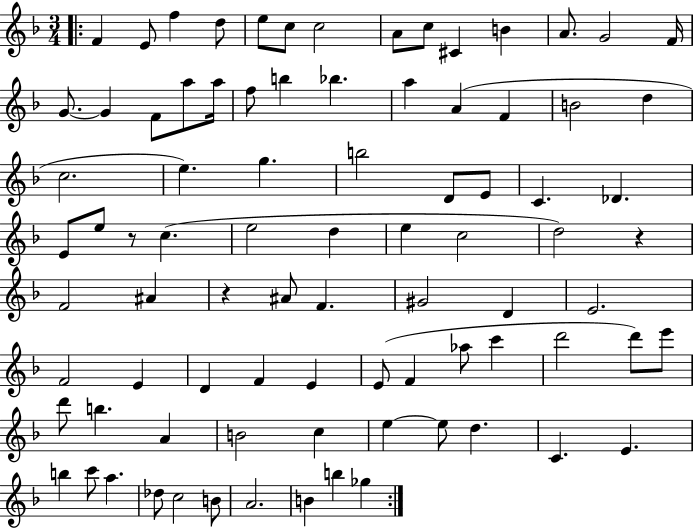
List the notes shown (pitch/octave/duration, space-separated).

F4/q E4/e F5/q D5/e E5/e C5/e C5/h A4/e C5/e C#4/q B4/q A4/e. G4/h F4/s G4/e. G4/q F4/e A5/e A5/s F5/e B5/q Bb5/q. A5/q A4/q F4/q B4/h D5/q C5/h. E5/q. G5/q. B5/h D4/e E4/e C4/q. Db4/q. E4/e E5/e R/e C5/q. E5/h D5/q E5/q C5/h D5/h R/q F4/h A#4/q R/q A#4/e F4/q. G#4/h D4/q E4/h. F4/h E4/q D4/q F4/q E4/q E4/e F4/q Ab5/e C6/q D6/h D6/e E6/e D6/e B5/q. A4/q B4/h C5/q E5/q E5/e D5/q. C4/q. E4/q. B5/q C6/e A5/q. Db5/e C5/h B4/e A4/h. B4/q B5/q Gb5/q